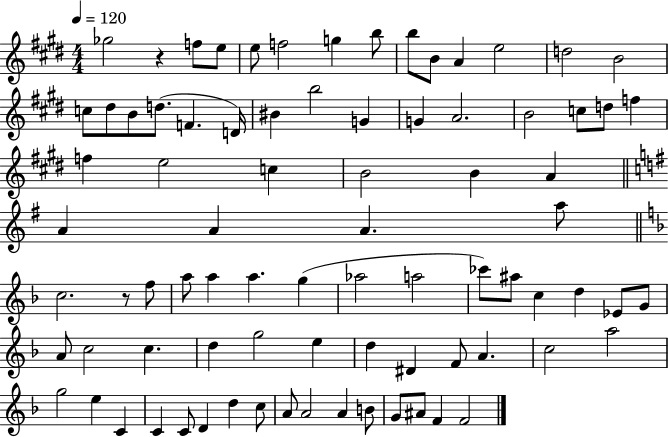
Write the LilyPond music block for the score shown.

{
  \clef treble
  \numericTimeSignature
  \time 4/4
  \key e \major
  \tempo 4 = 120
  ges''2 r4 f''8 e''8 | e''8 f''2 g''4 b''8 | b''8 b'8 a'4 e''2 | d''2 b'2 | \break c''8 dis''8 b'8 d''8.( f'4. d'16) | bis'4 b''2 g'4 | g'4 a'2. | b'2 c''8 d''8 f''4 | \break f''4 e''2 c''4 | b'2 b'4 a'4 | \bar "||" \break \key e \minor a'4 a'4 a'4. a''8 | \bar "||" \break \key f \major c''2. r8 f''8 | a''8 a''4 a''4. g''4( | aes''2 a''2 | ces'''8) ais''8 c''4 d''4 ees'8 g'8 | \break a'8 c''2 c''4. | d''4 g''2 e''4 | d''4 dis'4 f'8 a'4. | c''2 a''2 | \break g''2 e''4 c'4 | c'4 c'8 d'4 d''4 c''8 | a'8 a'2 a'4 b'8 | g'8 ais'8 f'4 f'2 | \break \bar "|."
}